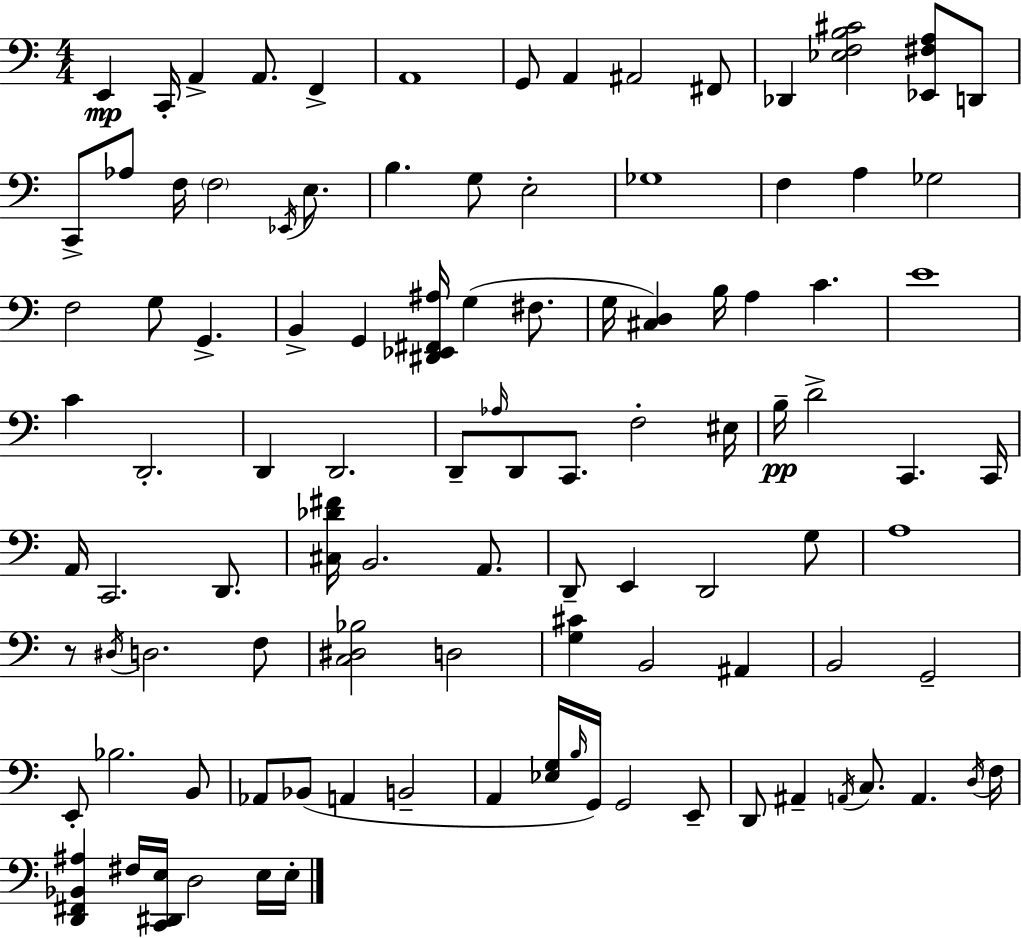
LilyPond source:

{
  \clef bass
  \numericTimeSignature
  \time 4/4
  \key a \minor
  e,4\mp c,16-. a,4-> a,8. f,4-> | a,1 | g,8 a,4 ais,2 fis,8 | des,4 <ees f b cis'>2 <ees, fis a>8 d,8 | \break c,8-> aes8 f16 \parenthesize f2 \acciaccatura { ees,16 } e8. | b4. g8 e2-. | ges1 | f4 a4 ges2 | \break f2 g8 g,4.-> | b,4-> g,4 <dis, ees, fis, ais>16 g4( fis8. | g16 <cis d>4) b16 a4 c'4. | e'1 | \break c'4 d,2.-. | d,4 d,2. | d,8-- \grace { aes16 } d,8 c,8. f2-. eis16 | b16--\pp d'2-> c,4. c,16 | \break a,16 c,2. d,8. | <cis des' fis'>16 b,2. a,8. | d,8-- e,4 d,2 g8 | a1 | \break r8 \acciaccatura { dis16 } d2. f8 | <c dis bes>2 d2 | <g cis'>4 b,2 ais,4 | b,2 g,2-- | \break e,8-. bes2. b,8 | aes,8 bes,8( a,4 b,2-- | a,4 <ees g>16 \grace { b16 }) g,16 g,2 e,8-- | d,8 ais,4-- \acciaccatura { a,16 } c8. a,4. \acciaccatura { d16 } f16 | \break <d, fis, bes, ais>4 fis16 <c, dis, e>16 d2 e16 e16-. | \bar "|."
}